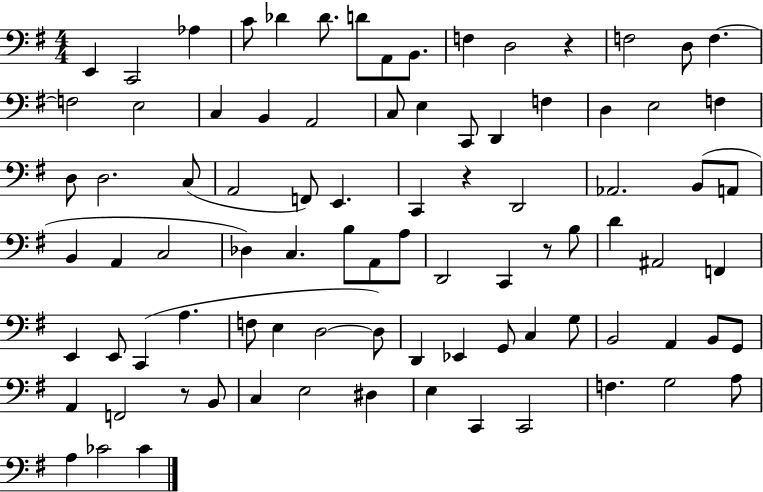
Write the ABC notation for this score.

X:1
T:
M:4/4
L:1/8
K:G clef=bass
E,,2 C,,4 _A,2 | C _D2 _D3/2 =D A,, B,,3/2 | =F,2 D,4 z2 | =F,4 D, =F,3- |
=F,4 E,4 | C,2 B,,2 A,,4 | C, E,2 C,, D,,2 =F,2 | D,2 E,4 =F,2 |
D, D,6 (C, | A,,4 =F,,) E,,3 | C,,2 z2 D,,4 | _A,,6 (B,, =A,, |
B,,2 A,,2 C,4 | _D,2) C,3 B, A,, A, | D,,4 C,,2 z B, | D2 ^A,,4 =F,,2 |
E,,2 E,, (C,,2 A,3 | =F, E,2 D,4- D,) | D,,2 _E,,2 G,, C,2 G, | B,,4 A,,2 B,, G,, |
A,,2 =F,,4 z B,, | C,2 E,4 ^D,2 | E,2 C,,2 C,,4 | =F,3 G,4 A, |
A,2 _C4 _C2 |]